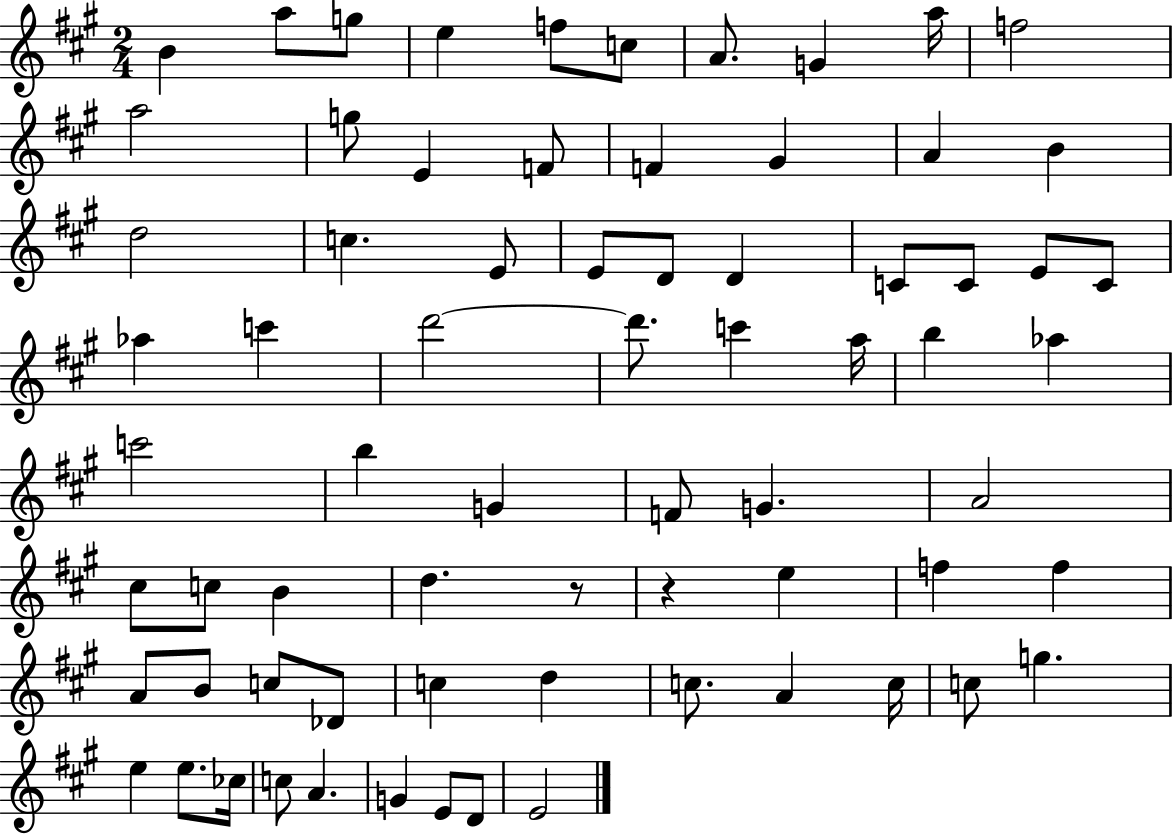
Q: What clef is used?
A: treble